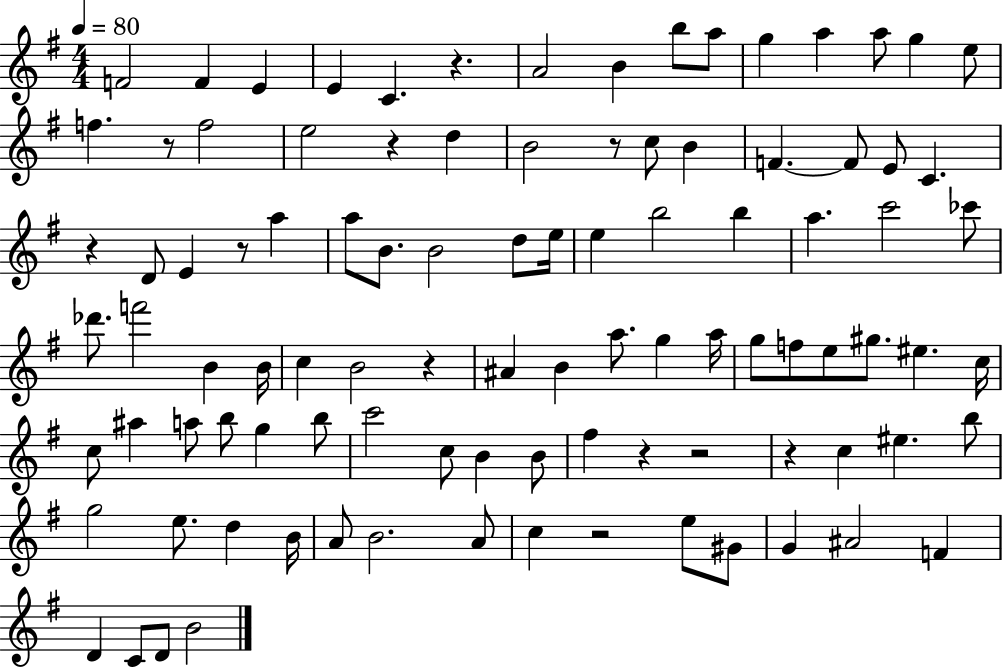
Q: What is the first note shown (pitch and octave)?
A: F4